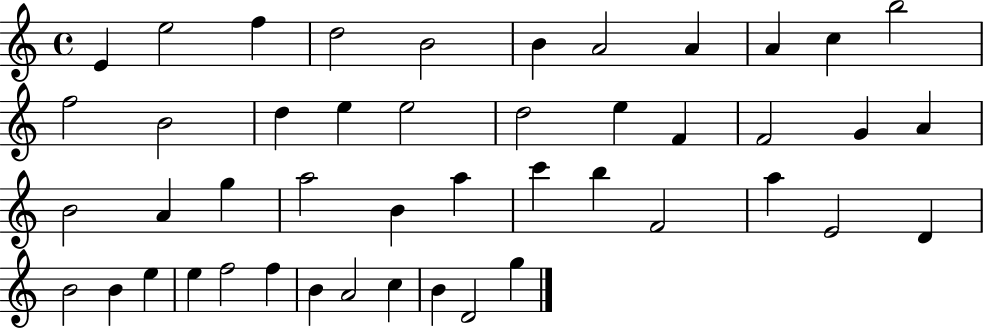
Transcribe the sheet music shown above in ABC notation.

X:1
T:
M:C
L:1/8
K:C
E2 e4 f2 | d4 B4 | B2 A4 A2 | A2 c2 b4 |
f4 B4 | d2 e2 e4 | d4 e2 F2 | F4 G2 A2 |
B4 A2 g2 | a4 B2 a2 | c'2 b2 F4 | a2 E4 D2 |
B4 B2 e2 | e2 f4 f2 | B2 A4 c2 | B2 D4 g2 |]